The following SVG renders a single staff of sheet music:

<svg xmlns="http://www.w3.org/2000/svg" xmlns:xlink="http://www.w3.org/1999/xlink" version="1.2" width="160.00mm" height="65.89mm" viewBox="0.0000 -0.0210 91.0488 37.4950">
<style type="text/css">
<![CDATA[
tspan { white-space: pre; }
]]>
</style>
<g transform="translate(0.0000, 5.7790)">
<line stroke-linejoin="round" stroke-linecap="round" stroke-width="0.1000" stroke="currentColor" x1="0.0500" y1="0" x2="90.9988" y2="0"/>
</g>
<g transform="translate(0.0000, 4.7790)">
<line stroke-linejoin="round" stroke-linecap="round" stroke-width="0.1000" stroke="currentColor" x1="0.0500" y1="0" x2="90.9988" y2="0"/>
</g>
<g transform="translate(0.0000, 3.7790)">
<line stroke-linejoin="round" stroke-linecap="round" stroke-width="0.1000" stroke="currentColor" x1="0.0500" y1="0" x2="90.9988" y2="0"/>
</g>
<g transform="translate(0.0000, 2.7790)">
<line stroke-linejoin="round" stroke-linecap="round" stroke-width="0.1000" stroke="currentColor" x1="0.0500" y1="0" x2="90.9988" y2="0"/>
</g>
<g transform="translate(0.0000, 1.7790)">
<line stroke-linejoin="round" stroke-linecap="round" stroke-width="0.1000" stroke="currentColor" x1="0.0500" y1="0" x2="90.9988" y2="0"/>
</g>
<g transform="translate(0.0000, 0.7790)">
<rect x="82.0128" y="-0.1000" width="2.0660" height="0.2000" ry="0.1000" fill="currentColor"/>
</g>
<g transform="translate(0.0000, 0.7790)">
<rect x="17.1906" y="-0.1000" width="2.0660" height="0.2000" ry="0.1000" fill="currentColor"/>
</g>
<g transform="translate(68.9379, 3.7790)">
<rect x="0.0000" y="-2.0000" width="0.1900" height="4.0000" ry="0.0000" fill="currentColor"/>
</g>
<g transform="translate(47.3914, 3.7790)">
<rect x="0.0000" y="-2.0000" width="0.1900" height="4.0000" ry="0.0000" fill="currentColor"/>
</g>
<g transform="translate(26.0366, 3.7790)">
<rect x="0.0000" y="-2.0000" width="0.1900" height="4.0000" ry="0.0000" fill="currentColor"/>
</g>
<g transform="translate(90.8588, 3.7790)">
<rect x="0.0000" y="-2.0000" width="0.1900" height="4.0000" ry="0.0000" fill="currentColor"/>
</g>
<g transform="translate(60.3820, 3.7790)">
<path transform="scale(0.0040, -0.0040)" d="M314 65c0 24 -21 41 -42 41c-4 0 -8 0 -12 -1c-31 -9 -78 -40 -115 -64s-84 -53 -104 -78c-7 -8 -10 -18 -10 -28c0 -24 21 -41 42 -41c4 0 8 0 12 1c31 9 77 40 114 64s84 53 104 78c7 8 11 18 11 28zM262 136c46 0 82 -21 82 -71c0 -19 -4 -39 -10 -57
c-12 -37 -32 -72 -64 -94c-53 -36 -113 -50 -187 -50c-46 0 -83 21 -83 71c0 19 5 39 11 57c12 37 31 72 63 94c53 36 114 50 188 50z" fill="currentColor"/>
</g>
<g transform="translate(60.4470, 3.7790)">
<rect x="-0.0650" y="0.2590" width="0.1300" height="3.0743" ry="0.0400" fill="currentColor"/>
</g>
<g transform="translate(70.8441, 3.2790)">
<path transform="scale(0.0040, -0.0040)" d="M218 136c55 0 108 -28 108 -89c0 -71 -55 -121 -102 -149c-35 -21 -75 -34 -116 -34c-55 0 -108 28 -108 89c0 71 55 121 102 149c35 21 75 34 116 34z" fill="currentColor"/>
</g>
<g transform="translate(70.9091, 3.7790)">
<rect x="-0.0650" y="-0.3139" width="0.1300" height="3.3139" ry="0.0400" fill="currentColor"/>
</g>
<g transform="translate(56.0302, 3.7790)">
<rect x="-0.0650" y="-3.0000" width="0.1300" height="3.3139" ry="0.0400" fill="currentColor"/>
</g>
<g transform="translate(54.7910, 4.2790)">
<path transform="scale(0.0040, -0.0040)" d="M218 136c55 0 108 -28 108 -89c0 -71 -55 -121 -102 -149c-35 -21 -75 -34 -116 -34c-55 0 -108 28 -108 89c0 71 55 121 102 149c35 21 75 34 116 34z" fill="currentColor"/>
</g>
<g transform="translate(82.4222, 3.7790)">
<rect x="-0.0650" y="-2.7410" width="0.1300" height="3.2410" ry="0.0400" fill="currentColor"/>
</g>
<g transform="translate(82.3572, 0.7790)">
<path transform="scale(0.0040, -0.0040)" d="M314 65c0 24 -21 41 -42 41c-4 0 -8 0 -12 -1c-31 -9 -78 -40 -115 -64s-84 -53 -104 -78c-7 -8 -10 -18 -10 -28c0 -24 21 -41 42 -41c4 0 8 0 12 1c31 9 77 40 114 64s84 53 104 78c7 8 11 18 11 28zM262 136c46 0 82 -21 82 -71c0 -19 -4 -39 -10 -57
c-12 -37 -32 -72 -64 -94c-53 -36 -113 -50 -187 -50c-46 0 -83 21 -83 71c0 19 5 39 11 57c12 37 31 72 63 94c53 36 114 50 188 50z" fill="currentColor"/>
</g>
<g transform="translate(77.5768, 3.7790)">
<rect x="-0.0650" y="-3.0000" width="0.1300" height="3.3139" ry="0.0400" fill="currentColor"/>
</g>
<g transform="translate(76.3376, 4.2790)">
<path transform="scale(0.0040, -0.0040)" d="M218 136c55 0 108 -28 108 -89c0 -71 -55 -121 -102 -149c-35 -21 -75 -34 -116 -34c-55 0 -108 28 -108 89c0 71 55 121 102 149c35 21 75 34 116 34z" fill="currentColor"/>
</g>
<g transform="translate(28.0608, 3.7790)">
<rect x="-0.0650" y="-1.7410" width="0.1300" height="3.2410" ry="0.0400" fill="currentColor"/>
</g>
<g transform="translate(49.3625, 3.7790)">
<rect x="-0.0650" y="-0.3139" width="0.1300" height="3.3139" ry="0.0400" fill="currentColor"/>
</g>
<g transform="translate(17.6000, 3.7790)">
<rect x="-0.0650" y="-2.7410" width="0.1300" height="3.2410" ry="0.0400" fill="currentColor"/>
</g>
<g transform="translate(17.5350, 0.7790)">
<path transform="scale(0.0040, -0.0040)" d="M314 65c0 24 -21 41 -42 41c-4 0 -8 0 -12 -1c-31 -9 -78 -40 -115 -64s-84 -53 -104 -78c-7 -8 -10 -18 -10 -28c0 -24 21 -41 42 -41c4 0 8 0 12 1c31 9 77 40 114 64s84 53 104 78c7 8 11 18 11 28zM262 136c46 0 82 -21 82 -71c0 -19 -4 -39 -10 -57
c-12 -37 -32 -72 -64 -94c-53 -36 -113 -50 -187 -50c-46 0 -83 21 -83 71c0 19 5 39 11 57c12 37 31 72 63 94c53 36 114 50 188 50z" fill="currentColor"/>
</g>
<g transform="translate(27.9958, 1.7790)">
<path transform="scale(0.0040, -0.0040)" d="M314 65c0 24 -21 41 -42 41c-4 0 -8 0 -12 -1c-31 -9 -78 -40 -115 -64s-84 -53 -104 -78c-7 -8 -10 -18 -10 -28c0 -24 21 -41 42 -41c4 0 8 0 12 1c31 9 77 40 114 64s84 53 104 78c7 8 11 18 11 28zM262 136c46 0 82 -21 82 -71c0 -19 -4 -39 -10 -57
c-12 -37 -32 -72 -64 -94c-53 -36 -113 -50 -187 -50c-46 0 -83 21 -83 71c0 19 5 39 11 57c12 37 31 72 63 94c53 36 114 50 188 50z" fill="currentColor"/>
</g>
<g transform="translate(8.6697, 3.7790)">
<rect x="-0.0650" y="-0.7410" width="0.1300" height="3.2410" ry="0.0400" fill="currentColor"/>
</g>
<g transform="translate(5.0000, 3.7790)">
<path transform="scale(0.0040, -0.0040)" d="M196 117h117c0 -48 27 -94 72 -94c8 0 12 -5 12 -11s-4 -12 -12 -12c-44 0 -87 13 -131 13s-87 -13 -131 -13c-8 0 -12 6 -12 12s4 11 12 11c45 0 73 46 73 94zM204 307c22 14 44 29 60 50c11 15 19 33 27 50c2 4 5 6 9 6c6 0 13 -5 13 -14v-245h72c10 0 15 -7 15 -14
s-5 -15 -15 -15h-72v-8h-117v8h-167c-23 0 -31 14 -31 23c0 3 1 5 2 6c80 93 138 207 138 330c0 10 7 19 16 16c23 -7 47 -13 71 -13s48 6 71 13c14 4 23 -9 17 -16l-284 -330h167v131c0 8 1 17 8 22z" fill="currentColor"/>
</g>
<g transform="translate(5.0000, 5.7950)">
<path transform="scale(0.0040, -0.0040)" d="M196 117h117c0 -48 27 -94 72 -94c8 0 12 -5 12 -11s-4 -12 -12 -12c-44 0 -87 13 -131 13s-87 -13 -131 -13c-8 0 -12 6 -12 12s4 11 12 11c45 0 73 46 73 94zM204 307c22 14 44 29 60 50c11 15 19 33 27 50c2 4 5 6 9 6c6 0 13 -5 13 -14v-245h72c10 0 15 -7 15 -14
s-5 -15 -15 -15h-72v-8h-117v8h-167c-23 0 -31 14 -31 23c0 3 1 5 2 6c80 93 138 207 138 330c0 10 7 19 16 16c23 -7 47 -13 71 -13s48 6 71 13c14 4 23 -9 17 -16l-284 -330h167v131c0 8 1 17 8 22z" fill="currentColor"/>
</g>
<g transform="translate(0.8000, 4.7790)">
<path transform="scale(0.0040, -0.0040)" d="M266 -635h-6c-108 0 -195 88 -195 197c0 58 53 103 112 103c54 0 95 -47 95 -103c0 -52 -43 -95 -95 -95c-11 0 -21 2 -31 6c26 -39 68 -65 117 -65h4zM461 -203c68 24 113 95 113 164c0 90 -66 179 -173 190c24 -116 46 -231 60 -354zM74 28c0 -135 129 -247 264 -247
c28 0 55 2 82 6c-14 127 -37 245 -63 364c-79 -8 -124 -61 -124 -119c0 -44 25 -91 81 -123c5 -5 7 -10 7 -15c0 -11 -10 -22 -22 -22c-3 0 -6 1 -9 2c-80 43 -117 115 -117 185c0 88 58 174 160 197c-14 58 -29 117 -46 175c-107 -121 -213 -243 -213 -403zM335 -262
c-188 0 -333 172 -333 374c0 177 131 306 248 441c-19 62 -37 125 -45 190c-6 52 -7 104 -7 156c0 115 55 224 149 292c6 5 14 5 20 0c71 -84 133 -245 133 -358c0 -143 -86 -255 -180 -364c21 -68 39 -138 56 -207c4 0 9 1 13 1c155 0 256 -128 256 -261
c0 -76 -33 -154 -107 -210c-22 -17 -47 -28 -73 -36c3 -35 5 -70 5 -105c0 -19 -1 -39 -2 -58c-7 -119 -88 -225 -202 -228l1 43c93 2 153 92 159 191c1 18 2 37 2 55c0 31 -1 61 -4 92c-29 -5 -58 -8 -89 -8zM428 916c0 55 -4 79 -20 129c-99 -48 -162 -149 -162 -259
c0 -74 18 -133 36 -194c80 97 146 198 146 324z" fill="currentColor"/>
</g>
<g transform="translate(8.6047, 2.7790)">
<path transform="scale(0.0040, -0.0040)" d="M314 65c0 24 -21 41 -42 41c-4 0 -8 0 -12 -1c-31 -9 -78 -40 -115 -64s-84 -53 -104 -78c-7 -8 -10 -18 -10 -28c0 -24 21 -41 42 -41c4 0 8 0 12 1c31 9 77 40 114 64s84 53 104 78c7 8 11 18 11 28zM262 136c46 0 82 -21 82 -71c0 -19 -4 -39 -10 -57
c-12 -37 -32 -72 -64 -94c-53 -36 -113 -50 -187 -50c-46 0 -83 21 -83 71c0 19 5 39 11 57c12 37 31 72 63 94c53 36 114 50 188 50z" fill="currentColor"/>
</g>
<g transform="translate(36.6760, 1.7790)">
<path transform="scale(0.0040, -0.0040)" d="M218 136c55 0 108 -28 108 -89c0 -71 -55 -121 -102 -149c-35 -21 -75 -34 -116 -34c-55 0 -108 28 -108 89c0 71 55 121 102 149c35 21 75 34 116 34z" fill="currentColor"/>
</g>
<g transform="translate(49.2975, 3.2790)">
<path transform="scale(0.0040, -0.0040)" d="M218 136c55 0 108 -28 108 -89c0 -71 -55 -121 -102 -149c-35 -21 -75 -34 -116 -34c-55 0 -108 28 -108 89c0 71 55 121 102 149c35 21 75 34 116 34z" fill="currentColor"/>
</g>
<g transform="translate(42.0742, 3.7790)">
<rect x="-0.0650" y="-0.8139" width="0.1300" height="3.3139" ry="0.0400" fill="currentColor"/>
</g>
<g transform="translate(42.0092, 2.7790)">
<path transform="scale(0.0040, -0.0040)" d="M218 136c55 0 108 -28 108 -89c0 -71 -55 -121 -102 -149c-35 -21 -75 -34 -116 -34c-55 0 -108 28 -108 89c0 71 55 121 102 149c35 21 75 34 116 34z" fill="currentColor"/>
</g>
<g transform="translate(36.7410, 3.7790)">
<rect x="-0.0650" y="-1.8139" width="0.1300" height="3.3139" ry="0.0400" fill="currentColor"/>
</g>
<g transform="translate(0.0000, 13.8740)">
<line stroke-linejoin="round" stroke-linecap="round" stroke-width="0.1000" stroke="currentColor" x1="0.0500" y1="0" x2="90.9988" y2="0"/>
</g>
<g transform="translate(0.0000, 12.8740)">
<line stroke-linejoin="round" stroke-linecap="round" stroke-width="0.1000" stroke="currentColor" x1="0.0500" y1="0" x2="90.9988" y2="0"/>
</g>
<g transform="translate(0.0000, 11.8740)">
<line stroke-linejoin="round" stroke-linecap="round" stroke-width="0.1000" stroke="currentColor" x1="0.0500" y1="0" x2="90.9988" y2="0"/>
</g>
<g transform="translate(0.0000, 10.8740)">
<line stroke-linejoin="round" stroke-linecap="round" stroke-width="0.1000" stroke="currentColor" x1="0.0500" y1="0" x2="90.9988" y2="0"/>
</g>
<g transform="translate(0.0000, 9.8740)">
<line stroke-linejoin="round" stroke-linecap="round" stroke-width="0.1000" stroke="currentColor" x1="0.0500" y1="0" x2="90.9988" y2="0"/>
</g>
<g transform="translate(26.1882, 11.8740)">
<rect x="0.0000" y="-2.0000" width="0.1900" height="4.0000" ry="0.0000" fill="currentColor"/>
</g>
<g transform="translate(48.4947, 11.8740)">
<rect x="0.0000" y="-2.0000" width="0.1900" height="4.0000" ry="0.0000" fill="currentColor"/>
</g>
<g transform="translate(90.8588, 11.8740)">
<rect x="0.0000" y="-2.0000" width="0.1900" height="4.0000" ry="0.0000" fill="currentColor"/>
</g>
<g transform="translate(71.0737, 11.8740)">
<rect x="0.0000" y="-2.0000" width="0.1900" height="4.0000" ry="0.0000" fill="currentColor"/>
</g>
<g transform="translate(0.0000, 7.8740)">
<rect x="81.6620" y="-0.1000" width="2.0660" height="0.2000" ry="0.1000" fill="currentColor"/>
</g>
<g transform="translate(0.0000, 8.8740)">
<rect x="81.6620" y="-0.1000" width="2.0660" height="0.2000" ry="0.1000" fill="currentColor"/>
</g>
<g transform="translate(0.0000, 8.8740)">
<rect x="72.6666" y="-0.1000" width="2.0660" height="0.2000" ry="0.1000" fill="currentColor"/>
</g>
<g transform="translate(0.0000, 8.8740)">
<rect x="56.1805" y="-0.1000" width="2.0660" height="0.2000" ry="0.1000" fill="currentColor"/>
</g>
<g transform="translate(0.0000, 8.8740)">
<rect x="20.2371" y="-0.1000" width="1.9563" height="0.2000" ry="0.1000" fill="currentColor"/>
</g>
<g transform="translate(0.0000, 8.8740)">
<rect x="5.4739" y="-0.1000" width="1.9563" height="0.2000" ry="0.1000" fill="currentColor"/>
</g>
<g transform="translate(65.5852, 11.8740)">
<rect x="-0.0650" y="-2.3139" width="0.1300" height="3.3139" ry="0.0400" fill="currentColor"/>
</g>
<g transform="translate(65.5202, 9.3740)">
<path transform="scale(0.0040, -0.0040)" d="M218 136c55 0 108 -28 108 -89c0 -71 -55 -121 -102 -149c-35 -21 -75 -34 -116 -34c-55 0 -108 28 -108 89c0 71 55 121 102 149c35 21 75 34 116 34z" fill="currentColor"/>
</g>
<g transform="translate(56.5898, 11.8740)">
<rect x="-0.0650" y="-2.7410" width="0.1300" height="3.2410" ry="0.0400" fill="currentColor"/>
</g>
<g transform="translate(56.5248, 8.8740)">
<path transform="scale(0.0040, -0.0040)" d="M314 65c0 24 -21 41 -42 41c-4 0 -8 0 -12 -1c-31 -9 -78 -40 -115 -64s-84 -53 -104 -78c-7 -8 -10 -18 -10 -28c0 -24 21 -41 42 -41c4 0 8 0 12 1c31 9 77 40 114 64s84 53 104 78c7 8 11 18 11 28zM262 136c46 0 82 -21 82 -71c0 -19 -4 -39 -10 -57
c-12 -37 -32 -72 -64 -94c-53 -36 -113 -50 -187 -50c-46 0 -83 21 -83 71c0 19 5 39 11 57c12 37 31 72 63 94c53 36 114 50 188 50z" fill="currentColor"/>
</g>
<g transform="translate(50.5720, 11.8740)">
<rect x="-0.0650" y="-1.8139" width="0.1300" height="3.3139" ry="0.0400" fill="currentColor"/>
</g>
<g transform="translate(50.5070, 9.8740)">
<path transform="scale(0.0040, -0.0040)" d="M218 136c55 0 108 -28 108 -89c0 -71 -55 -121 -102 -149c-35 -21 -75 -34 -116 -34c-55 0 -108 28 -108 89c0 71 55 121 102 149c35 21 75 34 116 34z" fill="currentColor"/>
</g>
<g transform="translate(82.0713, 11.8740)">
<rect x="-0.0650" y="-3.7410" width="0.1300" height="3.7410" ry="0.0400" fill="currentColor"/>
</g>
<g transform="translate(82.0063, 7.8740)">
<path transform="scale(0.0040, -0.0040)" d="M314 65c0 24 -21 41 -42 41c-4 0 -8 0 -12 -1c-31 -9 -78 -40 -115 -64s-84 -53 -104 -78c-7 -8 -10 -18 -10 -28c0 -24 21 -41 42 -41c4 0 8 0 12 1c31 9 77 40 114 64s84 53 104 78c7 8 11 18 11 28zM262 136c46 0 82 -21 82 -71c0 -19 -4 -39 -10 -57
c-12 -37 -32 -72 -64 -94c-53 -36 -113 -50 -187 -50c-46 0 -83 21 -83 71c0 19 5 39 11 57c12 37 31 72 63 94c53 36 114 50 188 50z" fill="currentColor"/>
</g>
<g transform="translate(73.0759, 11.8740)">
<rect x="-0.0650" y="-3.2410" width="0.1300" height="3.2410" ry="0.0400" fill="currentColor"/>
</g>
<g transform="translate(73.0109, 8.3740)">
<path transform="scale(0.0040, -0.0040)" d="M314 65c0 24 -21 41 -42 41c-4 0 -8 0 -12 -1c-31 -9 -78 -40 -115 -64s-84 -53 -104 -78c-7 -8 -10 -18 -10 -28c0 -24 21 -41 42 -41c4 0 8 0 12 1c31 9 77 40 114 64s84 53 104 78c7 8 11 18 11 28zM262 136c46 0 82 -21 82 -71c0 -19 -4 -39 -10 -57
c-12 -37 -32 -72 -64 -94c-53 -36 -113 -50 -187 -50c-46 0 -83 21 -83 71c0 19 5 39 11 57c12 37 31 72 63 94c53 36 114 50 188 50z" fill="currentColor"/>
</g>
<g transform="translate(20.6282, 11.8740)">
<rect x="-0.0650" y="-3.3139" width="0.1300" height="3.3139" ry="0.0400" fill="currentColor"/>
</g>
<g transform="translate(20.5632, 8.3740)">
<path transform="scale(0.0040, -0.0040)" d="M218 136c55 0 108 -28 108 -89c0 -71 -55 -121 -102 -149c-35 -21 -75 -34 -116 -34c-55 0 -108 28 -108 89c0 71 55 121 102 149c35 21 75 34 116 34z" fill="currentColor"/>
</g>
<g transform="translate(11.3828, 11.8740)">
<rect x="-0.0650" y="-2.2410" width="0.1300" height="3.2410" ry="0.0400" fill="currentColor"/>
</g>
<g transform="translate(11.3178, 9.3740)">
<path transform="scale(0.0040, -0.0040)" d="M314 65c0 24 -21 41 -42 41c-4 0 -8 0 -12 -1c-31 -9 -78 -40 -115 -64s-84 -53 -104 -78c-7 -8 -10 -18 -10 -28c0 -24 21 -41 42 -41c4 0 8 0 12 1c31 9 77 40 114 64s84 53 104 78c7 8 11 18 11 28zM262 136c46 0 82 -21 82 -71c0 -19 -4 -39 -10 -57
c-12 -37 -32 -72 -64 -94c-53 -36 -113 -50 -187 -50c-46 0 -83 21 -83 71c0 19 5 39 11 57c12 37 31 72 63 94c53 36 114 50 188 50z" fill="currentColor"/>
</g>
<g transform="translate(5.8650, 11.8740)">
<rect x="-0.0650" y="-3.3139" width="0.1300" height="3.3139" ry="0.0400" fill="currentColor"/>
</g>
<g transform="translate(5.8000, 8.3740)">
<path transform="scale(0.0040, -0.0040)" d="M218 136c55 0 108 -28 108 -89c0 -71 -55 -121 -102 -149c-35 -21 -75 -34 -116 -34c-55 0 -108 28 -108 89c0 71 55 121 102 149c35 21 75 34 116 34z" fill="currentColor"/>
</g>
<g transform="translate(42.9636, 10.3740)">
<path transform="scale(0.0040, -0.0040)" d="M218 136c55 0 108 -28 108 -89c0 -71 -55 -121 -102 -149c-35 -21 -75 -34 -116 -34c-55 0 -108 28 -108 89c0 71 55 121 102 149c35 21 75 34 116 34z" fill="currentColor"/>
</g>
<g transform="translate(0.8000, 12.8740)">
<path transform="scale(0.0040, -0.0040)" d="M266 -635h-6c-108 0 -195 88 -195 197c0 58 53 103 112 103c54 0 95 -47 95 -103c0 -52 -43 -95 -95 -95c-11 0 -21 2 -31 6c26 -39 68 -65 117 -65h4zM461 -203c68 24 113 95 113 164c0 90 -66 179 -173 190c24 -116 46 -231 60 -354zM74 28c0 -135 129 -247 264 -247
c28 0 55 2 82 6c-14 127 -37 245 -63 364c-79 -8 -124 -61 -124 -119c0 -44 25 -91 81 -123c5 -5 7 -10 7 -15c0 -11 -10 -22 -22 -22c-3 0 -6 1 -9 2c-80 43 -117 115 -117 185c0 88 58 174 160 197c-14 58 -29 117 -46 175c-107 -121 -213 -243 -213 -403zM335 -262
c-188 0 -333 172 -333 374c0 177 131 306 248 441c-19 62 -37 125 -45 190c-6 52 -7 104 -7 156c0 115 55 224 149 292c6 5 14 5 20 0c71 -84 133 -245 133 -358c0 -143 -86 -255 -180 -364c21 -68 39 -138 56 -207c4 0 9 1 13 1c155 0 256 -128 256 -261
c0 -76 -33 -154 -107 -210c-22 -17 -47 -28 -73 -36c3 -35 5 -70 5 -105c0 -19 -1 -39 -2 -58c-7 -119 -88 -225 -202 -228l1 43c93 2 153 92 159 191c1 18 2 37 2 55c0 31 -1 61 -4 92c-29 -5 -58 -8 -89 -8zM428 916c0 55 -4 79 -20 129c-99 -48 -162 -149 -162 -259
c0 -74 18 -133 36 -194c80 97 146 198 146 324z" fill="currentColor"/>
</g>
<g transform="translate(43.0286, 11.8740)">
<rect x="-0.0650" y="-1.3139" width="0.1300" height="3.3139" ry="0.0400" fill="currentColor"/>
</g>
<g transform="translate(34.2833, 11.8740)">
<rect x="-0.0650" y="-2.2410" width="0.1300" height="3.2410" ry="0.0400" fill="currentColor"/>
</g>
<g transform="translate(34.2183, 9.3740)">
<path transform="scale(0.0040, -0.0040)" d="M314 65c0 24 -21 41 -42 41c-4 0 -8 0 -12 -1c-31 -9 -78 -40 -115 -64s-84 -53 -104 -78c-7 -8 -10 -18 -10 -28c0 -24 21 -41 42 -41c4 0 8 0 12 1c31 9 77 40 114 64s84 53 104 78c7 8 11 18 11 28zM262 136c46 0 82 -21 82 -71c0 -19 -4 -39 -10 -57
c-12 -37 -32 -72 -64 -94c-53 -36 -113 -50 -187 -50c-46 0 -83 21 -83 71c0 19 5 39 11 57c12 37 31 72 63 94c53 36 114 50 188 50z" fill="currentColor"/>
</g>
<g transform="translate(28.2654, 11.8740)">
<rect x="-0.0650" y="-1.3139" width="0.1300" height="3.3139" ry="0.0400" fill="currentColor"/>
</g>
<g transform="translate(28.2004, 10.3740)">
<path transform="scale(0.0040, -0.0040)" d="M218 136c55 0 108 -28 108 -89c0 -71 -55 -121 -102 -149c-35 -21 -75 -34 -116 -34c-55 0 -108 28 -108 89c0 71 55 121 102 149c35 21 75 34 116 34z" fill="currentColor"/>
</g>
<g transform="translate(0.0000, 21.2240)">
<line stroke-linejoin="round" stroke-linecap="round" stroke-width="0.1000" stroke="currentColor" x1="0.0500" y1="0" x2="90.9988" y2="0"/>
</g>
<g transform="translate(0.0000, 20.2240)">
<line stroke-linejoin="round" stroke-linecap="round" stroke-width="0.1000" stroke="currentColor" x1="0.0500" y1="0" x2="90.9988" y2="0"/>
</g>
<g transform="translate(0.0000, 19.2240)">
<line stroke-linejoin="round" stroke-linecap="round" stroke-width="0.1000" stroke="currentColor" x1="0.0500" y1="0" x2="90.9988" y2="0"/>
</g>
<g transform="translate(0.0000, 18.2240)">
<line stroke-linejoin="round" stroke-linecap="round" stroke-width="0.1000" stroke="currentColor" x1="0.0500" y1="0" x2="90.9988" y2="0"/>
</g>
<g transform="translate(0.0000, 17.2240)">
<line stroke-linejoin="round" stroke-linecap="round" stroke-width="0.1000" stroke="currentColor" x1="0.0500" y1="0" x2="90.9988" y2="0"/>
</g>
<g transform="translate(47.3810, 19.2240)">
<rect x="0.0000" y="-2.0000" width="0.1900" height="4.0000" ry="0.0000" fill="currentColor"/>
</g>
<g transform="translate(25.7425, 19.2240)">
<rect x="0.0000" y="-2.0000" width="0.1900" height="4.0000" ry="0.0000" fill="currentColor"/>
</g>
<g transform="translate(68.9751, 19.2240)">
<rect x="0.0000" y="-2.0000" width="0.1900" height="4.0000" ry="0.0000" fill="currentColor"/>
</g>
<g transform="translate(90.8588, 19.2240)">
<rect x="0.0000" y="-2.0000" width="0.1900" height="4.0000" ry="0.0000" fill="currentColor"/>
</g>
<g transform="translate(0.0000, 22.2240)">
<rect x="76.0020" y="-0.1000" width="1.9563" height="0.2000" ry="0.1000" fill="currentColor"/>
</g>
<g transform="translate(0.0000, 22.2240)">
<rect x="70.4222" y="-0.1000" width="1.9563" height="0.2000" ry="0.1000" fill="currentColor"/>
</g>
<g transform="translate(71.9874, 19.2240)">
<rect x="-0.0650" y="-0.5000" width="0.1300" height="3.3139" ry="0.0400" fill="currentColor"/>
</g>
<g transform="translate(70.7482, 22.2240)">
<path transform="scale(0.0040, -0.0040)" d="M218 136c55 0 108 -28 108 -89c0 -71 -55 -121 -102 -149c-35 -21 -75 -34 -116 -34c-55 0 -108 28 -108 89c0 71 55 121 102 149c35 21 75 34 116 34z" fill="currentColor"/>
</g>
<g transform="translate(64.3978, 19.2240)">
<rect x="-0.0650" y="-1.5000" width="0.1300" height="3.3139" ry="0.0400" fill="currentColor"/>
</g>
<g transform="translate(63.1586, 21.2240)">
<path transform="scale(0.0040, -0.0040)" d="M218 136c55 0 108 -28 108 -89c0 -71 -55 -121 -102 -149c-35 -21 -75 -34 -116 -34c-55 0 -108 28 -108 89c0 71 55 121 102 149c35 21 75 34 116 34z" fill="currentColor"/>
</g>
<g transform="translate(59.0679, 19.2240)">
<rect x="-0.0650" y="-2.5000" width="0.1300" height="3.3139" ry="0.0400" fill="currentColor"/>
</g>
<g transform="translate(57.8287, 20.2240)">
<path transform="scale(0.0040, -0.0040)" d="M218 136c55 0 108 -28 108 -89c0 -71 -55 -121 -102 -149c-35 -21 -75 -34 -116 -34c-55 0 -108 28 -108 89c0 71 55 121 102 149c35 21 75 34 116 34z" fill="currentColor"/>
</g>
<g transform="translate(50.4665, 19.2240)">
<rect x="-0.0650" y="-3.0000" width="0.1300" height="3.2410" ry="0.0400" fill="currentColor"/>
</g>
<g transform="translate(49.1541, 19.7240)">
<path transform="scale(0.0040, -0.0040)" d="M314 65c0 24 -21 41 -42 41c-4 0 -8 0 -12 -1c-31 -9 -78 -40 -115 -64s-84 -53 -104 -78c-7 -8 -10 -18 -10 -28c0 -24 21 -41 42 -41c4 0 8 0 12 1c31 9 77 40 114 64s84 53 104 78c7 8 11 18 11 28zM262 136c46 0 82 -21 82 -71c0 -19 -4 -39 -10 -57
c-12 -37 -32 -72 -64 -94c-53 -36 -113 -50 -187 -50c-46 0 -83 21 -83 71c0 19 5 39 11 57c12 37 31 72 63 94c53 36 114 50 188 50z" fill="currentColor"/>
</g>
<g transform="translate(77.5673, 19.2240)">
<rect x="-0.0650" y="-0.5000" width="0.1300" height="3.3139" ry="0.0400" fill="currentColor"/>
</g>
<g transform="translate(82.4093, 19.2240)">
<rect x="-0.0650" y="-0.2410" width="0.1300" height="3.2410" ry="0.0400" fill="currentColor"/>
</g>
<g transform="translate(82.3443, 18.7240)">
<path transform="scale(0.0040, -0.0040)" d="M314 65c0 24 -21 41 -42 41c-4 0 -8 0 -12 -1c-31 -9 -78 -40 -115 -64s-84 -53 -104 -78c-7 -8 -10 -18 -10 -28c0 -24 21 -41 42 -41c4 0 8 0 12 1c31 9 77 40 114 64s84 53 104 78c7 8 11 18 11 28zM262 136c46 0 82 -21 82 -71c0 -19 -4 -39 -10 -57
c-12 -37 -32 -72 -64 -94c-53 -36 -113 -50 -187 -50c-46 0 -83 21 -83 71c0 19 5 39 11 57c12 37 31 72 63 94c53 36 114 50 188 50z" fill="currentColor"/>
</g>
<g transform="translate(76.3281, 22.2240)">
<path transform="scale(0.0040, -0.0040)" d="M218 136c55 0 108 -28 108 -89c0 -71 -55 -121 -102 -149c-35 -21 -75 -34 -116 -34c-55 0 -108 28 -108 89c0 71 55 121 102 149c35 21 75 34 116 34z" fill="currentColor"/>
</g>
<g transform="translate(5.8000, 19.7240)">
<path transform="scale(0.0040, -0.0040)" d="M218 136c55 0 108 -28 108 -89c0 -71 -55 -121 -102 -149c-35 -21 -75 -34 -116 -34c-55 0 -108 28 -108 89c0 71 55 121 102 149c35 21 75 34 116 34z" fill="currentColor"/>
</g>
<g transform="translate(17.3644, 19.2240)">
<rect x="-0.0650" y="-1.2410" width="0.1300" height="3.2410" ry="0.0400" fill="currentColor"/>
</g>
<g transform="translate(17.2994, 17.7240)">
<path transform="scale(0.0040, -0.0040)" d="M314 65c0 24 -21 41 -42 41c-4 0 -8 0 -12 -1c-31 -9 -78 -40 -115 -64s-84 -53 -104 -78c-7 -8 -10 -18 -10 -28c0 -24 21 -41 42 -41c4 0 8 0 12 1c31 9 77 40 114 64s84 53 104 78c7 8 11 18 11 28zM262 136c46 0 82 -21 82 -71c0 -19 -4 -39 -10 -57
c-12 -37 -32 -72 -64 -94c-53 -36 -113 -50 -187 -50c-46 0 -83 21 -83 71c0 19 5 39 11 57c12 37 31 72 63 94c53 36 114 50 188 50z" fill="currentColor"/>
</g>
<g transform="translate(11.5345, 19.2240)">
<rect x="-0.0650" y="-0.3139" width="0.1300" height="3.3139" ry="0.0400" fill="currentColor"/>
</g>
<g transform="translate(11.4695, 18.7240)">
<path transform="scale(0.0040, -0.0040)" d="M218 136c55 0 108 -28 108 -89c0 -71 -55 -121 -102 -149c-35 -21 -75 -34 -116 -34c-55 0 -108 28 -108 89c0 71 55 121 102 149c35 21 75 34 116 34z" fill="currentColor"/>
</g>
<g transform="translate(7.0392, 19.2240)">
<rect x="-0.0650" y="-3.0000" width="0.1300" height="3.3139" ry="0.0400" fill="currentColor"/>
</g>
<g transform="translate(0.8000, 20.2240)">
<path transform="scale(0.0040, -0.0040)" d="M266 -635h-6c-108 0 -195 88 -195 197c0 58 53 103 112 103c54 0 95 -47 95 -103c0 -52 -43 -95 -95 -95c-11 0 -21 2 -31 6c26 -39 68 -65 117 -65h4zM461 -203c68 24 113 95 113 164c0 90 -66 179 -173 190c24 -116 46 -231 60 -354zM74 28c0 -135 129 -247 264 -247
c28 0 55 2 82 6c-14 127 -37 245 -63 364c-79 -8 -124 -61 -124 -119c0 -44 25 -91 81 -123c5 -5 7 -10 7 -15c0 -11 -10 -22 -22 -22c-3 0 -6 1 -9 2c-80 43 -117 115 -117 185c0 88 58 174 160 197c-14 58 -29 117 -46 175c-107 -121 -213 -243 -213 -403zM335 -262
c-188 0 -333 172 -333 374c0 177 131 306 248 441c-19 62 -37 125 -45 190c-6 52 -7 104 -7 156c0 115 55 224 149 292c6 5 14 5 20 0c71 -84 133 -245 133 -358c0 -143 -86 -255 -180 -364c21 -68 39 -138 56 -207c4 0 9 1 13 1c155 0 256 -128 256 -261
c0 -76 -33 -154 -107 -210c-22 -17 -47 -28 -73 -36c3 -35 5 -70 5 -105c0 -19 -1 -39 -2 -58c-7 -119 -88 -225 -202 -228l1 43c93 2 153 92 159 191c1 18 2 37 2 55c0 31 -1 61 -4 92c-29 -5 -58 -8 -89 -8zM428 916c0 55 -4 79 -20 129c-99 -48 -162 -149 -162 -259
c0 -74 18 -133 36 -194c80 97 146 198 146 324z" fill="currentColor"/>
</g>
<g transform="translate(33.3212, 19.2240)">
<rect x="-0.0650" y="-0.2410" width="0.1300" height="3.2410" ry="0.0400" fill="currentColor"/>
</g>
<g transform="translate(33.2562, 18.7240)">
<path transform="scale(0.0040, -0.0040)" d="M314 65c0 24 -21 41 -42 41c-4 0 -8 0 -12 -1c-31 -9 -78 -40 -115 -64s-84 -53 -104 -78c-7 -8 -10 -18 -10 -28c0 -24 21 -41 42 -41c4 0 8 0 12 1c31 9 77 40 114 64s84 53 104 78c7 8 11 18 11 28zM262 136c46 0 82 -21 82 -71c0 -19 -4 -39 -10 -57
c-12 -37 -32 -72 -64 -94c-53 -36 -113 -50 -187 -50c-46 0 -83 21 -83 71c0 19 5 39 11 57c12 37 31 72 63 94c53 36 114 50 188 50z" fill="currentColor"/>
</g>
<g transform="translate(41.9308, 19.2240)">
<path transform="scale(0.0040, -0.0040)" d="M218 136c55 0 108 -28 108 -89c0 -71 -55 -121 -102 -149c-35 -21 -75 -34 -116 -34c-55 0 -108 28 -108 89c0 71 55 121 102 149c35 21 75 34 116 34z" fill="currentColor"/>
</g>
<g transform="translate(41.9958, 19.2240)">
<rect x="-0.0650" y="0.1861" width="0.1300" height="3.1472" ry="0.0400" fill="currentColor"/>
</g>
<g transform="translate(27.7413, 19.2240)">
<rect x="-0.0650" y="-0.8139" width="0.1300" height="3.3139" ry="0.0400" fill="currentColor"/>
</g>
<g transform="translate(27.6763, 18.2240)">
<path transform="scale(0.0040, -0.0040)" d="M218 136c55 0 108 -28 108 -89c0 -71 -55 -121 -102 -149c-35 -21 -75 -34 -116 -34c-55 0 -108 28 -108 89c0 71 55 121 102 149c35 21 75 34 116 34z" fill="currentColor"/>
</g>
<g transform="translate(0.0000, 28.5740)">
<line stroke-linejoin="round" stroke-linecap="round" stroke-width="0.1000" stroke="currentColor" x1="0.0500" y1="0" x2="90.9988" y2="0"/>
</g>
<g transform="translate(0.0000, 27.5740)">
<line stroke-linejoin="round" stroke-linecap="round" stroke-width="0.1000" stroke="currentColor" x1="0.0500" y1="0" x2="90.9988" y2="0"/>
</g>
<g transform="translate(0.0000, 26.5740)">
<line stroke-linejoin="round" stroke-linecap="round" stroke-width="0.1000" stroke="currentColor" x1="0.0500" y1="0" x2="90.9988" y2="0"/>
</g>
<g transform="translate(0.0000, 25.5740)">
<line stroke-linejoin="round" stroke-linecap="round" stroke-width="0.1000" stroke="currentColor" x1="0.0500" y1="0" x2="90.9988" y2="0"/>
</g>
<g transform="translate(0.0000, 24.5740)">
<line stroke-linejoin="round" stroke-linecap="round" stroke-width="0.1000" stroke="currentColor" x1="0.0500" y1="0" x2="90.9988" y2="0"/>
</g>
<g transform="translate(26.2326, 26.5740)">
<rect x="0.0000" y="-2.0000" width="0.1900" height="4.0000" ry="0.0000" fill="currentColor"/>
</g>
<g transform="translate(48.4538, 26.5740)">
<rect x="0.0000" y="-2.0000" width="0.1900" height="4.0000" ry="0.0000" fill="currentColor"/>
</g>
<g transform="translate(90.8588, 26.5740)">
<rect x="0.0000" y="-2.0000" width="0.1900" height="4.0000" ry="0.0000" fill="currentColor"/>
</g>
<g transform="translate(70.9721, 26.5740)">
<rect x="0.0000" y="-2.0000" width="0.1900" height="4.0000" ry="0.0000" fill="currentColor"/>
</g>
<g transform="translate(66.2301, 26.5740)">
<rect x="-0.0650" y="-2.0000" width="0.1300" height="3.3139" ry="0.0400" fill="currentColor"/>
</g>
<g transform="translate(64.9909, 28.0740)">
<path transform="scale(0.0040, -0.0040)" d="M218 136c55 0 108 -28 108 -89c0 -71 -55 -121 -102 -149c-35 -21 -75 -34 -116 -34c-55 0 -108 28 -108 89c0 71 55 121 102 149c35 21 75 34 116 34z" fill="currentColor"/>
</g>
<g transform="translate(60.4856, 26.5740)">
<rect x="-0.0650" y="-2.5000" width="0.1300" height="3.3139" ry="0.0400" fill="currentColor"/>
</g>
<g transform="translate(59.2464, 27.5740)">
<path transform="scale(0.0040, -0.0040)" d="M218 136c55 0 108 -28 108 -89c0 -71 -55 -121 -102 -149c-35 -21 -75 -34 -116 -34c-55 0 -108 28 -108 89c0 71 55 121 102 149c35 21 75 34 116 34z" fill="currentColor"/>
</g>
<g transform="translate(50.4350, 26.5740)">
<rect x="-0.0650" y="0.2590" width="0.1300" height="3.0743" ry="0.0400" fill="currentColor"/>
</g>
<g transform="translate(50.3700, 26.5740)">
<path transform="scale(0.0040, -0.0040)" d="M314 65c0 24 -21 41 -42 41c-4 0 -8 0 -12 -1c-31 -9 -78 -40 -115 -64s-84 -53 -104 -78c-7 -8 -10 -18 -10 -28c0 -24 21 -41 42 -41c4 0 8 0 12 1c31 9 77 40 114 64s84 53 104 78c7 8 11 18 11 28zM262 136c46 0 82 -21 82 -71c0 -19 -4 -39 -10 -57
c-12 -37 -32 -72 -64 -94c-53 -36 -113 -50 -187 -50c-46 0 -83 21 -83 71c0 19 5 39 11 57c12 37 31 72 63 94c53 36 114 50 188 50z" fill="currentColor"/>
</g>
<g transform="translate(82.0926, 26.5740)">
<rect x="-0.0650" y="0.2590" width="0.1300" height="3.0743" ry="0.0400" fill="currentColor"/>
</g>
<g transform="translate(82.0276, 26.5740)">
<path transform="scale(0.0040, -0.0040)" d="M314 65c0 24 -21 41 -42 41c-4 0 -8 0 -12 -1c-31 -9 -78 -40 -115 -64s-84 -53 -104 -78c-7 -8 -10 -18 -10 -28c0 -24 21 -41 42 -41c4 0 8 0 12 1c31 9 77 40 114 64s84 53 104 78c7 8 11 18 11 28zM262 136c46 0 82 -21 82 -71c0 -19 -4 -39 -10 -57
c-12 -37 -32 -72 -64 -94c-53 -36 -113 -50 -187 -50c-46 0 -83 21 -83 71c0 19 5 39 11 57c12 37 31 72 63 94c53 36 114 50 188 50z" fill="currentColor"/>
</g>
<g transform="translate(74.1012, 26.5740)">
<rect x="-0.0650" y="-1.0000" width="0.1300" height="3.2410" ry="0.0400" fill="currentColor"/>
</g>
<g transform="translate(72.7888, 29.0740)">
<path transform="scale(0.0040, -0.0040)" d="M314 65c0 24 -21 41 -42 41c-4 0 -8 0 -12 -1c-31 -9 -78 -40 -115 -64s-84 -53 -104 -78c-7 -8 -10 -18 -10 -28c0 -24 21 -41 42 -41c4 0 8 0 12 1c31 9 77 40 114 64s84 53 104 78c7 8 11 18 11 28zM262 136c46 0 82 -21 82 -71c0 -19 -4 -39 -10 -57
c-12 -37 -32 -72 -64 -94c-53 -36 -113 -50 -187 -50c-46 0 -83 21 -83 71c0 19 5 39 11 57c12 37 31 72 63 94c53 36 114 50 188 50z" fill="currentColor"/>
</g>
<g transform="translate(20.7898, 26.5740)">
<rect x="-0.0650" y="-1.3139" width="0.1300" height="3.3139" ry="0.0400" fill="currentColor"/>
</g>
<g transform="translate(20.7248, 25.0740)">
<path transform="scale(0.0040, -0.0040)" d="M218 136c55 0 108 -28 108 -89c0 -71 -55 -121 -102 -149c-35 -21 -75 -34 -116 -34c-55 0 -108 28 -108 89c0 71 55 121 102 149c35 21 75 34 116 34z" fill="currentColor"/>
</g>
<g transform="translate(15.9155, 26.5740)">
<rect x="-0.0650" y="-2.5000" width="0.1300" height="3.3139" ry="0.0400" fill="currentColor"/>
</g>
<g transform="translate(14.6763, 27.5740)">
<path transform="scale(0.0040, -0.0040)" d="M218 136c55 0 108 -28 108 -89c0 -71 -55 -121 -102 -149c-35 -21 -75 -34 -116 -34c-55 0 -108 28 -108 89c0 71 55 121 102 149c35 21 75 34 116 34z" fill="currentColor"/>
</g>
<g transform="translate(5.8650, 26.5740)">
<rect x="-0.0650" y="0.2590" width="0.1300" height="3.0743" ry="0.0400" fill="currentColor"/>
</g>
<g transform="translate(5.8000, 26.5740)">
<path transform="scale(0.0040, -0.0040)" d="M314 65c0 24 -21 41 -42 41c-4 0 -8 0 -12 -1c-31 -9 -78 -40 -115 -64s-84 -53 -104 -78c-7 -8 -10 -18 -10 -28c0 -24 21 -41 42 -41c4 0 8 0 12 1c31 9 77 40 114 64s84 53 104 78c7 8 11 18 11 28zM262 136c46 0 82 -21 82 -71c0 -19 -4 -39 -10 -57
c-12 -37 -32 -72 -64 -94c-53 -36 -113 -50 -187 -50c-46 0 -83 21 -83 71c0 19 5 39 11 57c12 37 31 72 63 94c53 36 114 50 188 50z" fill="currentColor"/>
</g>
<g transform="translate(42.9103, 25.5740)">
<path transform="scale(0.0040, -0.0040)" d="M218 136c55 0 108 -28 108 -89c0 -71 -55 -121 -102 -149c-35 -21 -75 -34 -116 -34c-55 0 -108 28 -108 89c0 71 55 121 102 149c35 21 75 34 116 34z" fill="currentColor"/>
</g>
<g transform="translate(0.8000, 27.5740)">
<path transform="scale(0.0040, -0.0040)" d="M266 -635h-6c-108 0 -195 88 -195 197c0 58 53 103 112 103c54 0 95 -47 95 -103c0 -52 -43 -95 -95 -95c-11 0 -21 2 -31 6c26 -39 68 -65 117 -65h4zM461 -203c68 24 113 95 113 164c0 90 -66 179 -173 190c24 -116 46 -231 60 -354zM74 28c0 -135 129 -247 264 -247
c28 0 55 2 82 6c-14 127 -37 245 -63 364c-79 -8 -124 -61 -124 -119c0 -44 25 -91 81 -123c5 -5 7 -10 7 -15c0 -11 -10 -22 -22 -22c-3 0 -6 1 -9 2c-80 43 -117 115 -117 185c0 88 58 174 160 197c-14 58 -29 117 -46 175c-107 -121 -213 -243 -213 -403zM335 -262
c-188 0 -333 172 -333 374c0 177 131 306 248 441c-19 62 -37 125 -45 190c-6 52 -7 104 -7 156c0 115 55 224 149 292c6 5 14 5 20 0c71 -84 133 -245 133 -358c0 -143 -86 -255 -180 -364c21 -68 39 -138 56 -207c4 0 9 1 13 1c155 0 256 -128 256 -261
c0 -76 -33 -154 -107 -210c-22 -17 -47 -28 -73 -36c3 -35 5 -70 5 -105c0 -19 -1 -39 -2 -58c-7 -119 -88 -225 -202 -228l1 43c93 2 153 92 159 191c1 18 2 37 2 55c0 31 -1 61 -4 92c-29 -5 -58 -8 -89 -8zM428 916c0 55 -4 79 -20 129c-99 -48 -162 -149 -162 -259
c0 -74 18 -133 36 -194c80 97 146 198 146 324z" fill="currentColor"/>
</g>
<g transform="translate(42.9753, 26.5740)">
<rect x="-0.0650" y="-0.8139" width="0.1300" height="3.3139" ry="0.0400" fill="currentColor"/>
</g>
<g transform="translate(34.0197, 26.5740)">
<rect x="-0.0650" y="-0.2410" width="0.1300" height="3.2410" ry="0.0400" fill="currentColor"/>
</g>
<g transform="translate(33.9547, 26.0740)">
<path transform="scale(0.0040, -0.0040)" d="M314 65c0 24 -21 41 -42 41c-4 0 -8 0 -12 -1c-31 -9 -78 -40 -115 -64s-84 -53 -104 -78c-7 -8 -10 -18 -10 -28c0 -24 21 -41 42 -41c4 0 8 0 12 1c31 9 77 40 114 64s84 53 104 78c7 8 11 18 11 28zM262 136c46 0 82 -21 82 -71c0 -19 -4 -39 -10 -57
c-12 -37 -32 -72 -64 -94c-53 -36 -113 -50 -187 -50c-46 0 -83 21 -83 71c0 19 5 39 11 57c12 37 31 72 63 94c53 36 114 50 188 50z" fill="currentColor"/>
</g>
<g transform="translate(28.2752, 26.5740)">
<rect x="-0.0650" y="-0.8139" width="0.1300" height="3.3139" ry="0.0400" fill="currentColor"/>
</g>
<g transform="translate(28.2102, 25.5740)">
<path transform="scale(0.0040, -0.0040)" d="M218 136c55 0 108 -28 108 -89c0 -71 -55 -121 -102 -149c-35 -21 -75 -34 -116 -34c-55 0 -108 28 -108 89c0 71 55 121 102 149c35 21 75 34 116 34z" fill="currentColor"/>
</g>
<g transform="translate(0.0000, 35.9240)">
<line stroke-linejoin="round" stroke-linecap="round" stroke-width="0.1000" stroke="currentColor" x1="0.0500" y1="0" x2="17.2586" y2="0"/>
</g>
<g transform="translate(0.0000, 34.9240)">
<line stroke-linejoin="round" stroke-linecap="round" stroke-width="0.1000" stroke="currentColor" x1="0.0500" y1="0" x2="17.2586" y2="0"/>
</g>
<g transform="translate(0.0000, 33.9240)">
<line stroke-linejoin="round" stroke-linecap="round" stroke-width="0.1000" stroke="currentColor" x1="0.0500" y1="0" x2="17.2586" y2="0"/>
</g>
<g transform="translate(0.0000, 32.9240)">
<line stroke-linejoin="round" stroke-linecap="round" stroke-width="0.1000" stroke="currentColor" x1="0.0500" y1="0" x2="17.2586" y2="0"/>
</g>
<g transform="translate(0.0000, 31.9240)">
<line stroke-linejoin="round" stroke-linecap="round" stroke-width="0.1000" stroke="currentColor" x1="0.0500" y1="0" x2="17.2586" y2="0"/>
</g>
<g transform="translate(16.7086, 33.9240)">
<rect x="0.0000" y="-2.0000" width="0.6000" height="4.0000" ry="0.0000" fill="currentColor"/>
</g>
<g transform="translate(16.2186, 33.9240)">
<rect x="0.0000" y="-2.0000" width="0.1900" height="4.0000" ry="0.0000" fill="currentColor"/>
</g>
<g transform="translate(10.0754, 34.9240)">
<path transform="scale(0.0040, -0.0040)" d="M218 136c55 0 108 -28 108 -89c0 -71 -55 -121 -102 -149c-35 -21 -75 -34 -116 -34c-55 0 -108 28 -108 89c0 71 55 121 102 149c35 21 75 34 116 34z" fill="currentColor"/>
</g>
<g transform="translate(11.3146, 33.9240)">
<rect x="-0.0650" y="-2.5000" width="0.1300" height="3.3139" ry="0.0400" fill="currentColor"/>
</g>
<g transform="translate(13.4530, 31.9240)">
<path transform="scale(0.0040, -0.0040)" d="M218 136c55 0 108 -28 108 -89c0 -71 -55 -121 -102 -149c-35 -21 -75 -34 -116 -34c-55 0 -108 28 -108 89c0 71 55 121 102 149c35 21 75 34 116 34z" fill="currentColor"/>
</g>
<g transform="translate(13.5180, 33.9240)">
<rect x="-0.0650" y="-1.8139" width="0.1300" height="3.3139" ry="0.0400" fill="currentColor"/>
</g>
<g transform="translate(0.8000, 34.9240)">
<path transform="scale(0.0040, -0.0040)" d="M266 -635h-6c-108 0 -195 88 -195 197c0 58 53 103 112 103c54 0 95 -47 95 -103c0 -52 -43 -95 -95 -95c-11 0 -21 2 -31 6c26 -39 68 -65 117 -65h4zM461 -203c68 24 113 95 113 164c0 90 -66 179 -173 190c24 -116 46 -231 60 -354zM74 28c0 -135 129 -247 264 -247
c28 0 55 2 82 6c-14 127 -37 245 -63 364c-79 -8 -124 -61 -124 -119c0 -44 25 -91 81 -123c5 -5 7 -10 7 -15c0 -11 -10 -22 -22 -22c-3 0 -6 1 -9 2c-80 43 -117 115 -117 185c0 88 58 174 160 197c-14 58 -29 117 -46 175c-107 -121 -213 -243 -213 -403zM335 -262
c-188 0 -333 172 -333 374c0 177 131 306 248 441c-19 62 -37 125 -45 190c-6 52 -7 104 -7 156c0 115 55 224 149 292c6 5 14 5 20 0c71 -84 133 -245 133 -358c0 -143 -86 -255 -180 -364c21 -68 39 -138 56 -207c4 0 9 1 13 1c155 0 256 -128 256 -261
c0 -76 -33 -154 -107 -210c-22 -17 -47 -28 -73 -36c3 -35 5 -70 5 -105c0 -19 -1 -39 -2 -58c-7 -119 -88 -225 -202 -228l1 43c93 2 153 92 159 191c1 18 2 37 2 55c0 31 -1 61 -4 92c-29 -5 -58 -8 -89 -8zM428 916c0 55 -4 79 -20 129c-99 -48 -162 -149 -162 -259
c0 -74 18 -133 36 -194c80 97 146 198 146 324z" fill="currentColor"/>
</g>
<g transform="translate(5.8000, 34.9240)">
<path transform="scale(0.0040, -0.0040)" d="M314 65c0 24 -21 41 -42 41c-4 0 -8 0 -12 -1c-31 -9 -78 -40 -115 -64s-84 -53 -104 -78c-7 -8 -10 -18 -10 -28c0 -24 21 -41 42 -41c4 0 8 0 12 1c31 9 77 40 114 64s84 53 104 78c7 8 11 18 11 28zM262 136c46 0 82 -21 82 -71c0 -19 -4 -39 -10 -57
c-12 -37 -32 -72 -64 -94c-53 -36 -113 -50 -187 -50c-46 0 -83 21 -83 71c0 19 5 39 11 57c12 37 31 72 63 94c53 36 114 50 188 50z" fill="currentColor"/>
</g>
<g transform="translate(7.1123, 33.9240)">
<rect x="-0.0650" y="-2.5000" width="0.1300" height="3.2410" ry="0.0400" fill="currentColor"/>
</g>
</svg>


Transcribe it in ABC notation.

X:1
T:
M:4/4
L:1/8
K:C
d4 a4 | f4 f2 d2 | c2 A2 B4 | c2 A2 a4 |
b2 g4 b2 | e2 g4 e2 | f2 a4 g2 | b4 c'4 |
A2 c2 e4 | d2 c4 B2 | A4 G2 E2 | C2 C2 c4 |
B4 G2 e2 | d2 c4 d2 | B4 G2 F2 | D4 B4 |
G4 G2 f2 |]